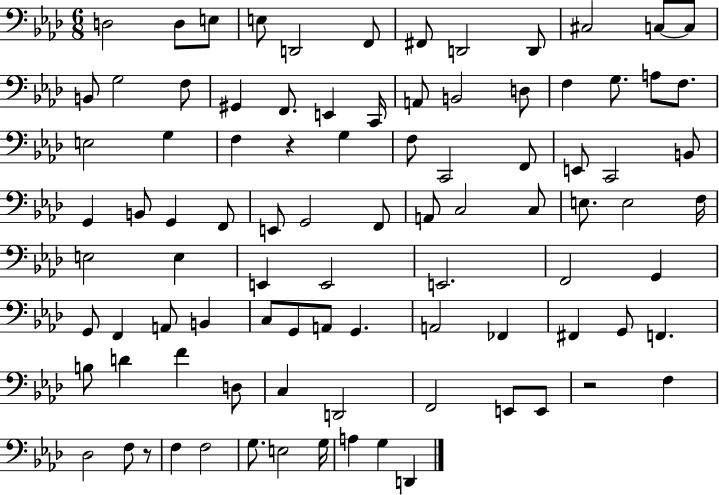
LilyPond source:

{
  \clef bass
  \numericTimeSignature
  \time 6/8
  \key aes \major
  d2 d8 e8 | e8 d,2 f,8 | fis,8 d,2 d,8 | cis2 c8~ c8 | \break b,8 g2 f8 | gis,4 f,8. e,4 c,16 | a,8 b,2 d8 | f4 g8. a8 f8. | \break e2 g4 | f4 r4 g4 | f8 c,2 f,8 | e,8 c,2 b,8 | \break g,4 b,8 g,4 f,8 | e,8 g,2 f,8 | a,8 c2 c8 | e8. e2 f16 | \break e2 e4 | e,4 e,2 | e,2. | f,2 g,4 | \break g,8 f,4 a,8 b,4 | c8 g,8 a,8 g,4. | a,2 fes,4 | fis,4 g,8 f,4. | \break b8 d'4 f'4 d8 | c4 d,2 | f,2 e,8 e,8 | r2 f4 | \break des2 f8 r8 | f4 f2 | g8. e2 g16 | a4 g4 d,4 | \break \bar "|."
}